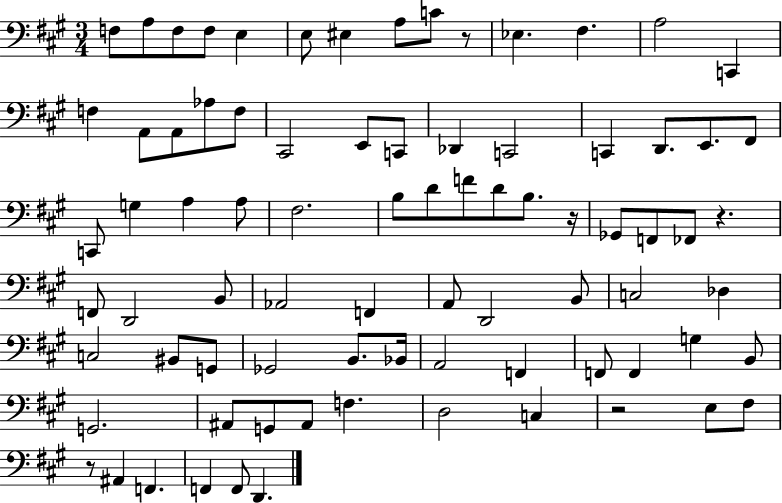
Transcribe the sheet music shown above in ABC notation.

X:1
T:
M:3/4
L:1/8
K:A clef=bass
=F, A, =F, =F, E,2 | E, ^E,2 A, =C z | _E,3 F,3 | A,4 =C,,2 |
=F,2 A,, A,, _A, =F, | C,,4 E,, =C,, | _D,,2 =C,,4 | =C,,2 D,,3/2 E,,3/2 F,, |
=C,, =G,2 A,2 A, | F,6 | B, D =F D B,3/2 z/2 | _G,, =F,, _F,, z3 |
=F,, D,,4 B,, | _A,,4 =F,,2 | A,, D,,4 B,, | =C,4 _D,2 |
=C,4 ^B,, =G,, | _G,,4 B,,3/2 _B,,/2 | A,,4 =F,,2 | =F,, =F,,2 =G,2 B,, |
=G,,6 | ^A,, =G,, ^A,, =F,3 | D,4 =C,2 | z4 E, F, |
z ^A,,2 =F,,3 | =F,,2 =F,, D,,3 |]